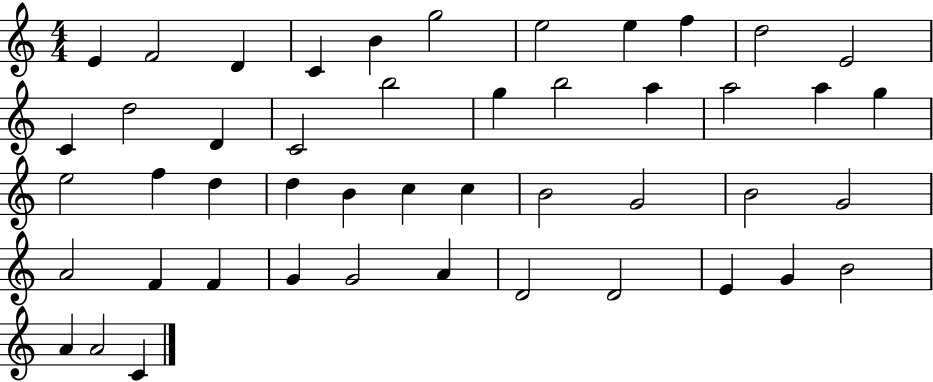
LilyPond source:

{
  \clef treble
  \numericTimeSignature
  \time 4/4
  \key c \major
  e'4 f'2 d'4 | c'4 b'4 g''2 | e''2 e''4 f''4 | d''2 e'2 | \break c'4 d''2 d'4 | c'2 b''2 | g''4 b''2 a''4 | a''2 a''4 g''4 | \break e''2 f''4 d''4 | d''4 b'4 c''4 c''4 | b'2 g'2 | b'2 g'2 | \break a'2 f'4 f'4 | g'4 g'2 a'4 | d'2 d'2 | e'4 g'4 b'2 | \break a'4 a'2 c'4 | \bar "|."
}